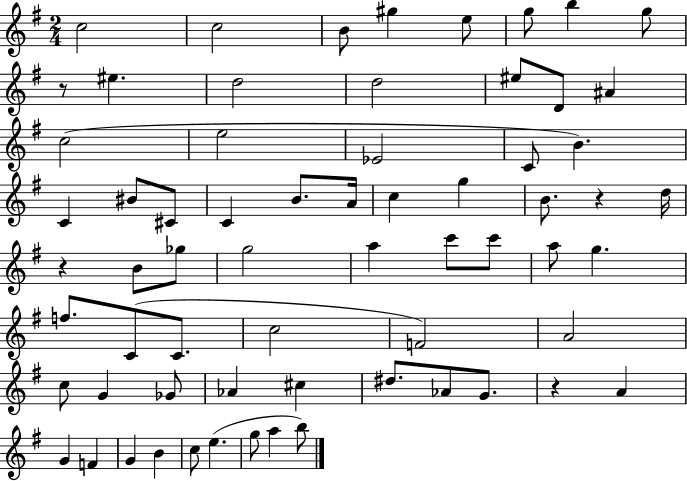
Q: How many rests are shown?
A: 4